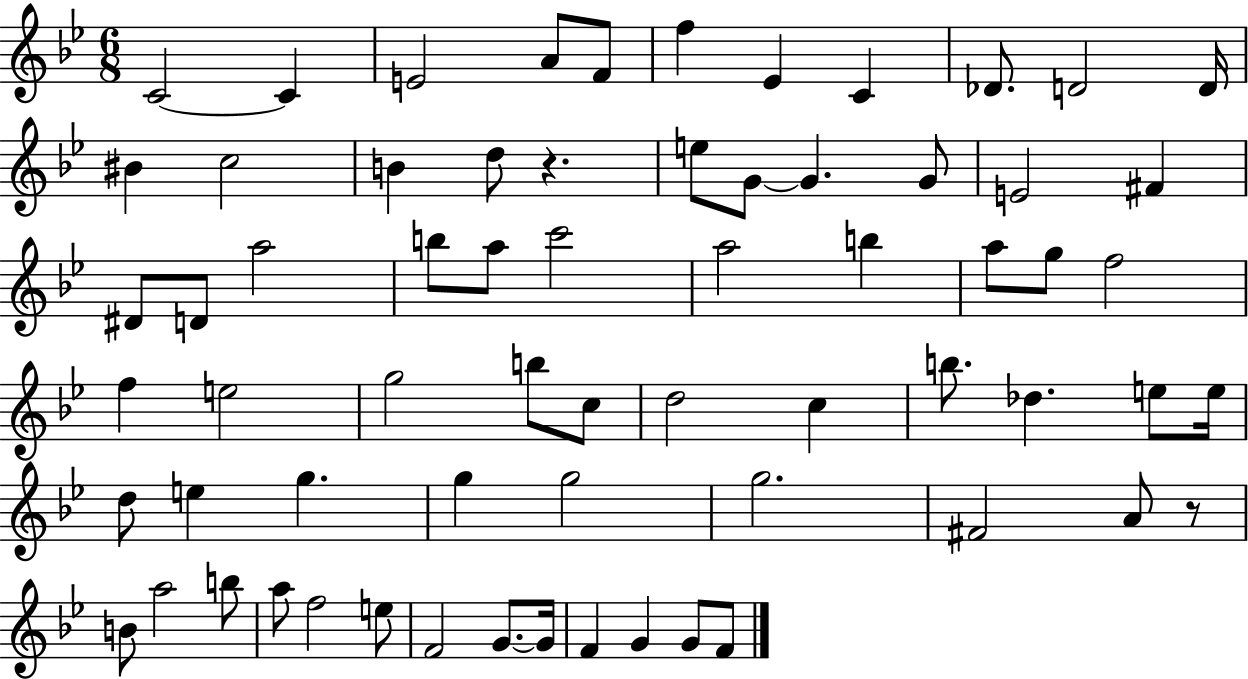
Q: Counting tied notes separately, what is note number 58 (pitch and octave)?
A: F4